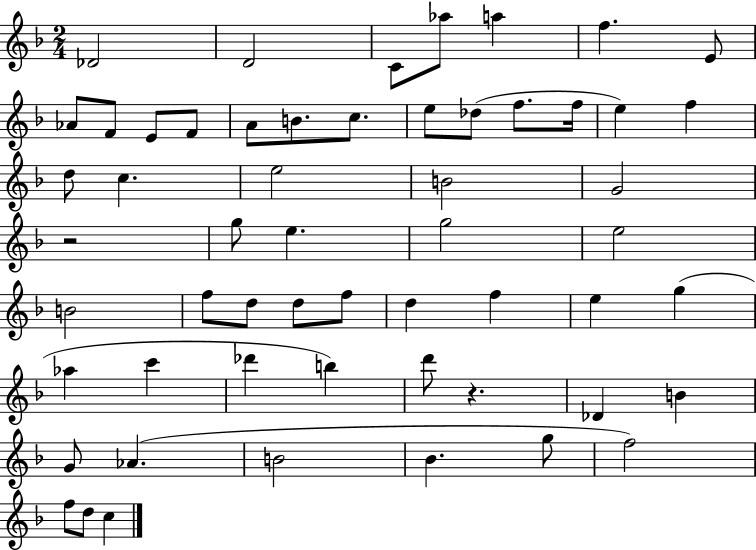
Db4/h D4/h C4/e Ab5/e A5/q F5/q. E4/e Ab4/e F4/e E4/e F4/e A4/e B4/e. C5/e. E5/e Db5/e F5/e. F5/s E5/q F5/q D5/e C5/q. E5/h B4/h G4/h R/h G5/e E5/q. G5/h E5/h B4/h F5/e D5/e D5/e F5/e D5/q F5/q E5/q G5/q Ab5/q C6/q Db6/q B5/q D6/e R/q. Db4/q B4/q G4/e Ab4/q. B4/h Bb4/q. G5/e F5/h F5/e D5/e C5/q